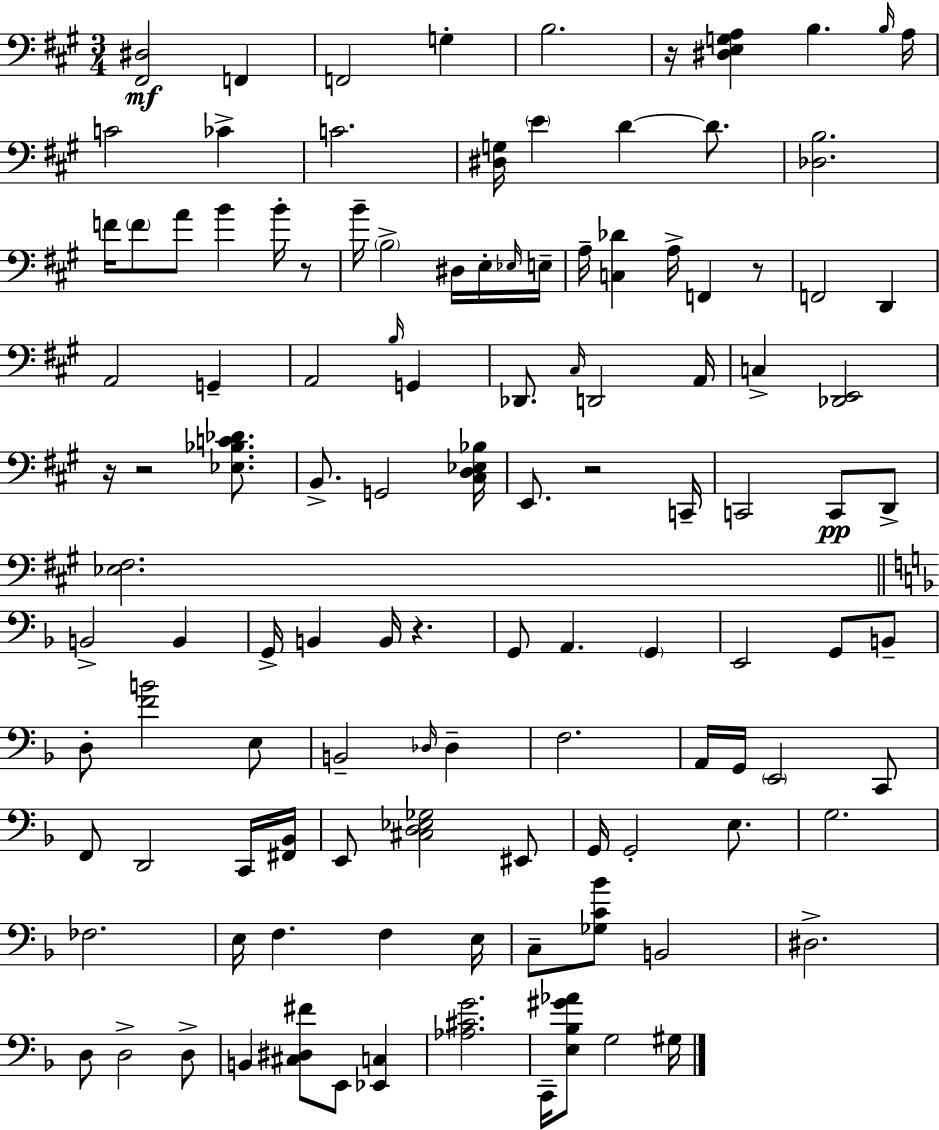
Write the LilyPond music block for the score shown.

{
  \clef bass
  \numericTimeSignature
  \time 3/4
  \key a \major
  <fis, dis>2\mf f,4 | f,2 g4-. | b2. | r16 <dis e g a>4 b4. \grace { b16 } a16 | \break c'2 ces'4-> | c'2. | <dis g>16 \parenthesize e'4 d'4~ d'8. | <des b>2. | \break f'16 \parenthesize f'8 a'8 b'4 b'16-. r8 | b'16-- \parenthesize b2-> dis16 e16-. \grace { ees16 } e16-- | a16-- <c des'>4 a16-> f,4 r8 | f,2 d,4 | \break a,2 g,4-- | a,2 \grace { b16 } g,4 | des,8. \grace { cis16 } d,2 a,16 | c4-> <des, e,>2 | \break r16 r2 <ees bes c' des'>8. | b,8.-> g,2 <cis d ees bes>16 | e,8. r2 c,16-- | c,2 c,8\pp d,8-> | \break <ees fis>2. | \bar "||" \break \key f \major b,2-> b,4 | g,16-> b,4 b,16 r4. | g,8 a,4. \parenthesize g,4 | e,2 g,8 b,8-- | \break d8-. <f' b'>2 e8 | b,2-- \grace { des16 } des4-- | f2. | a,16 g,16 \parenthesize e,2 c,8 | \break f,8 d,2 c,16 <fis, bes,>16 | e,8 <cis d ees ges>2 eis,8 | g,16 g,2-. e8. | g2. | \break fes2. | e16 f4. f4 e16 | c8-- <ges c' bes'>8 b,2 | dis2.-> | \break d8 d2-> d8-> | b,4 <cis dis fis'>8 e,8 <ees, c>4 | <aes cis' g'>2. | c,16-- <e bes gis' aes'>8 g2 gis16 | \break \bar "|."
}